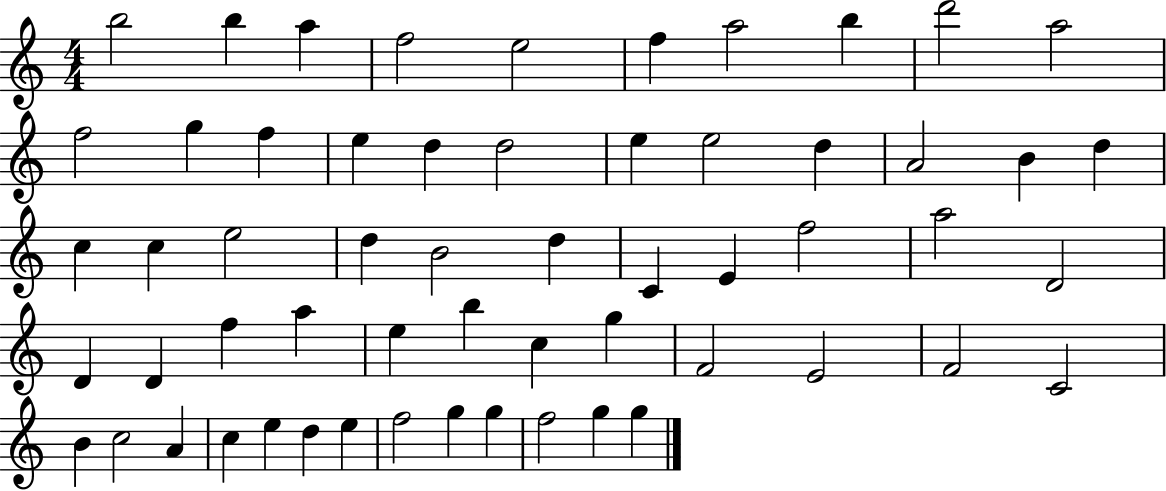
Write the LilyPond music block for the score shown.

{
  \clef treble
  \numericTimeSignature
  \time 4/4
  \key c \major
  b''2 b''4 a''4 | f''2 e''2 | f''4 a''2 b''4 | d'''2 a''2 | \break f''2 g''4 f''4 | e''4 d''4 d''2 | e''4 e''2 d''4 | a'2 b'4 d''4 | \break c''4 c''4 e''2 | d''4 b'2 d''4 | c'4 e'4 f''2 | a''2 d'2 | \break d'4 d'4 f''4 a''4 | e''4 b''4 c''4 g''4 | f'2 e'2 | f'2 c'2 | \break b'4 c''2 a'4 | c''4 e''4 d''4 e''4 | f''2 g''4 g''4 | f''2 g''4 g''4 | \break \bar "|."
}